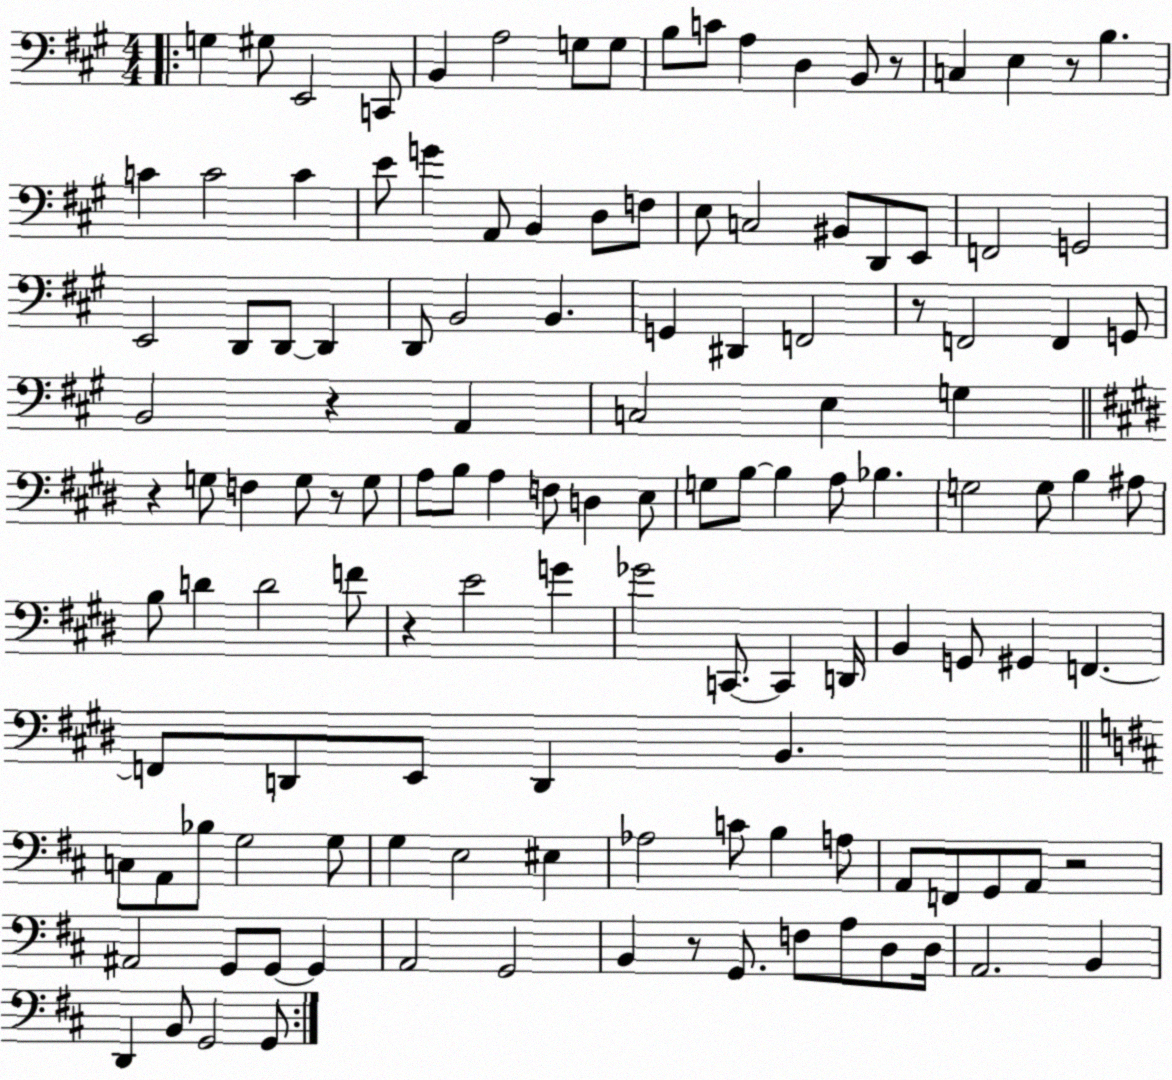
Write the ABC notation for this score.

X:1
T:
M:4/4
L:1/8
K:A clef=bass
|: =G,2 ^G, E,,4 =C,, | B,,2 A,4 =G, =G, | B, =C A,2 D,2 B,, z | =C,2 E,2 z B,3 |
=C2 =C4 =C2 | E =G2 A,, B,,2 D, =F, | E, =C,4 ^B,, D,, E,, | =F,,4 =G,,4 |
E,,4 D,, D,,- D,,2 | D,, B,,4 B,,3 | =G,,2 ^D,,2 =F,,4 | z =F,,4 =F,,2 =G,, |
B,,4 z2 A,,2 | =C,4 E,2 =G,2 ||
K:E clef=bass
z2 =G, =F,2 =G, z =G, | A, B, A,2 =F, =D,2 E, | =G, B,- B,2 A, _B,3 | =G,4 =G, B,2 ^A, |
B, =D2 =D4 =F | z2 E4 =G2 | _G4 =C,,3/2- =C,,2 =D,,/2 | B,,2 =G,, ^G,,2 =F,,3- |
=F,, =D,, E,, =D,,2 B,,3 ||
K:D clef=bass
=C, A,, _B, G,4 G, | G,2 E,4 ^E,2 | _A,4 =C B,2 =A, | A,, =F,, G,, A,, z4 |
^A,,4 G,, G,,- G,,2 | A,,4 G,,4 | B,,2 z G,,3/2 =F, A, D, D,/2 | A,,6 B,,2 |
D,,2 B,, G,,4 G,, :|